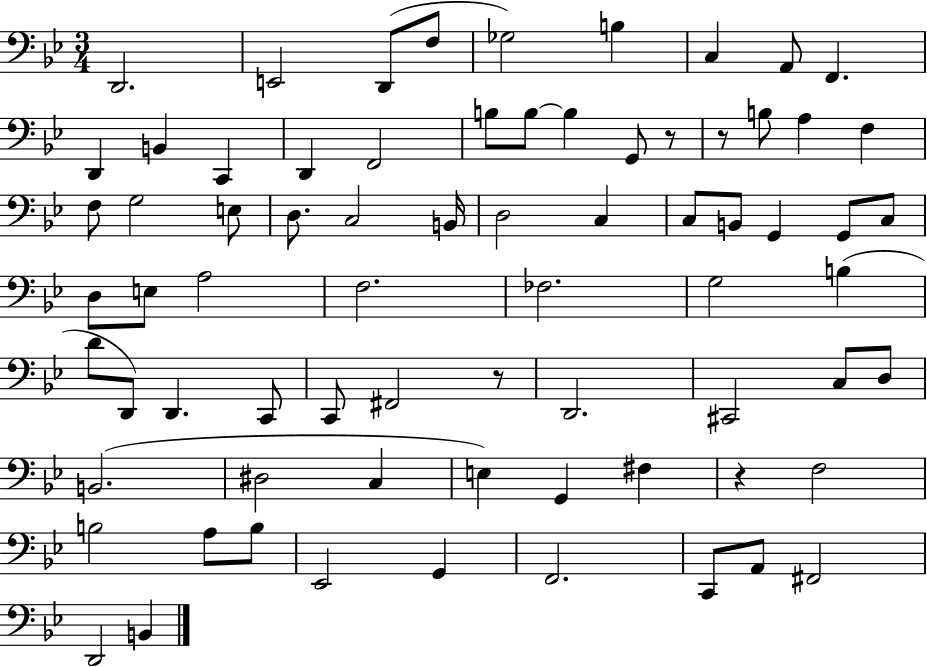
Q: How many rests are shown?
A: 4